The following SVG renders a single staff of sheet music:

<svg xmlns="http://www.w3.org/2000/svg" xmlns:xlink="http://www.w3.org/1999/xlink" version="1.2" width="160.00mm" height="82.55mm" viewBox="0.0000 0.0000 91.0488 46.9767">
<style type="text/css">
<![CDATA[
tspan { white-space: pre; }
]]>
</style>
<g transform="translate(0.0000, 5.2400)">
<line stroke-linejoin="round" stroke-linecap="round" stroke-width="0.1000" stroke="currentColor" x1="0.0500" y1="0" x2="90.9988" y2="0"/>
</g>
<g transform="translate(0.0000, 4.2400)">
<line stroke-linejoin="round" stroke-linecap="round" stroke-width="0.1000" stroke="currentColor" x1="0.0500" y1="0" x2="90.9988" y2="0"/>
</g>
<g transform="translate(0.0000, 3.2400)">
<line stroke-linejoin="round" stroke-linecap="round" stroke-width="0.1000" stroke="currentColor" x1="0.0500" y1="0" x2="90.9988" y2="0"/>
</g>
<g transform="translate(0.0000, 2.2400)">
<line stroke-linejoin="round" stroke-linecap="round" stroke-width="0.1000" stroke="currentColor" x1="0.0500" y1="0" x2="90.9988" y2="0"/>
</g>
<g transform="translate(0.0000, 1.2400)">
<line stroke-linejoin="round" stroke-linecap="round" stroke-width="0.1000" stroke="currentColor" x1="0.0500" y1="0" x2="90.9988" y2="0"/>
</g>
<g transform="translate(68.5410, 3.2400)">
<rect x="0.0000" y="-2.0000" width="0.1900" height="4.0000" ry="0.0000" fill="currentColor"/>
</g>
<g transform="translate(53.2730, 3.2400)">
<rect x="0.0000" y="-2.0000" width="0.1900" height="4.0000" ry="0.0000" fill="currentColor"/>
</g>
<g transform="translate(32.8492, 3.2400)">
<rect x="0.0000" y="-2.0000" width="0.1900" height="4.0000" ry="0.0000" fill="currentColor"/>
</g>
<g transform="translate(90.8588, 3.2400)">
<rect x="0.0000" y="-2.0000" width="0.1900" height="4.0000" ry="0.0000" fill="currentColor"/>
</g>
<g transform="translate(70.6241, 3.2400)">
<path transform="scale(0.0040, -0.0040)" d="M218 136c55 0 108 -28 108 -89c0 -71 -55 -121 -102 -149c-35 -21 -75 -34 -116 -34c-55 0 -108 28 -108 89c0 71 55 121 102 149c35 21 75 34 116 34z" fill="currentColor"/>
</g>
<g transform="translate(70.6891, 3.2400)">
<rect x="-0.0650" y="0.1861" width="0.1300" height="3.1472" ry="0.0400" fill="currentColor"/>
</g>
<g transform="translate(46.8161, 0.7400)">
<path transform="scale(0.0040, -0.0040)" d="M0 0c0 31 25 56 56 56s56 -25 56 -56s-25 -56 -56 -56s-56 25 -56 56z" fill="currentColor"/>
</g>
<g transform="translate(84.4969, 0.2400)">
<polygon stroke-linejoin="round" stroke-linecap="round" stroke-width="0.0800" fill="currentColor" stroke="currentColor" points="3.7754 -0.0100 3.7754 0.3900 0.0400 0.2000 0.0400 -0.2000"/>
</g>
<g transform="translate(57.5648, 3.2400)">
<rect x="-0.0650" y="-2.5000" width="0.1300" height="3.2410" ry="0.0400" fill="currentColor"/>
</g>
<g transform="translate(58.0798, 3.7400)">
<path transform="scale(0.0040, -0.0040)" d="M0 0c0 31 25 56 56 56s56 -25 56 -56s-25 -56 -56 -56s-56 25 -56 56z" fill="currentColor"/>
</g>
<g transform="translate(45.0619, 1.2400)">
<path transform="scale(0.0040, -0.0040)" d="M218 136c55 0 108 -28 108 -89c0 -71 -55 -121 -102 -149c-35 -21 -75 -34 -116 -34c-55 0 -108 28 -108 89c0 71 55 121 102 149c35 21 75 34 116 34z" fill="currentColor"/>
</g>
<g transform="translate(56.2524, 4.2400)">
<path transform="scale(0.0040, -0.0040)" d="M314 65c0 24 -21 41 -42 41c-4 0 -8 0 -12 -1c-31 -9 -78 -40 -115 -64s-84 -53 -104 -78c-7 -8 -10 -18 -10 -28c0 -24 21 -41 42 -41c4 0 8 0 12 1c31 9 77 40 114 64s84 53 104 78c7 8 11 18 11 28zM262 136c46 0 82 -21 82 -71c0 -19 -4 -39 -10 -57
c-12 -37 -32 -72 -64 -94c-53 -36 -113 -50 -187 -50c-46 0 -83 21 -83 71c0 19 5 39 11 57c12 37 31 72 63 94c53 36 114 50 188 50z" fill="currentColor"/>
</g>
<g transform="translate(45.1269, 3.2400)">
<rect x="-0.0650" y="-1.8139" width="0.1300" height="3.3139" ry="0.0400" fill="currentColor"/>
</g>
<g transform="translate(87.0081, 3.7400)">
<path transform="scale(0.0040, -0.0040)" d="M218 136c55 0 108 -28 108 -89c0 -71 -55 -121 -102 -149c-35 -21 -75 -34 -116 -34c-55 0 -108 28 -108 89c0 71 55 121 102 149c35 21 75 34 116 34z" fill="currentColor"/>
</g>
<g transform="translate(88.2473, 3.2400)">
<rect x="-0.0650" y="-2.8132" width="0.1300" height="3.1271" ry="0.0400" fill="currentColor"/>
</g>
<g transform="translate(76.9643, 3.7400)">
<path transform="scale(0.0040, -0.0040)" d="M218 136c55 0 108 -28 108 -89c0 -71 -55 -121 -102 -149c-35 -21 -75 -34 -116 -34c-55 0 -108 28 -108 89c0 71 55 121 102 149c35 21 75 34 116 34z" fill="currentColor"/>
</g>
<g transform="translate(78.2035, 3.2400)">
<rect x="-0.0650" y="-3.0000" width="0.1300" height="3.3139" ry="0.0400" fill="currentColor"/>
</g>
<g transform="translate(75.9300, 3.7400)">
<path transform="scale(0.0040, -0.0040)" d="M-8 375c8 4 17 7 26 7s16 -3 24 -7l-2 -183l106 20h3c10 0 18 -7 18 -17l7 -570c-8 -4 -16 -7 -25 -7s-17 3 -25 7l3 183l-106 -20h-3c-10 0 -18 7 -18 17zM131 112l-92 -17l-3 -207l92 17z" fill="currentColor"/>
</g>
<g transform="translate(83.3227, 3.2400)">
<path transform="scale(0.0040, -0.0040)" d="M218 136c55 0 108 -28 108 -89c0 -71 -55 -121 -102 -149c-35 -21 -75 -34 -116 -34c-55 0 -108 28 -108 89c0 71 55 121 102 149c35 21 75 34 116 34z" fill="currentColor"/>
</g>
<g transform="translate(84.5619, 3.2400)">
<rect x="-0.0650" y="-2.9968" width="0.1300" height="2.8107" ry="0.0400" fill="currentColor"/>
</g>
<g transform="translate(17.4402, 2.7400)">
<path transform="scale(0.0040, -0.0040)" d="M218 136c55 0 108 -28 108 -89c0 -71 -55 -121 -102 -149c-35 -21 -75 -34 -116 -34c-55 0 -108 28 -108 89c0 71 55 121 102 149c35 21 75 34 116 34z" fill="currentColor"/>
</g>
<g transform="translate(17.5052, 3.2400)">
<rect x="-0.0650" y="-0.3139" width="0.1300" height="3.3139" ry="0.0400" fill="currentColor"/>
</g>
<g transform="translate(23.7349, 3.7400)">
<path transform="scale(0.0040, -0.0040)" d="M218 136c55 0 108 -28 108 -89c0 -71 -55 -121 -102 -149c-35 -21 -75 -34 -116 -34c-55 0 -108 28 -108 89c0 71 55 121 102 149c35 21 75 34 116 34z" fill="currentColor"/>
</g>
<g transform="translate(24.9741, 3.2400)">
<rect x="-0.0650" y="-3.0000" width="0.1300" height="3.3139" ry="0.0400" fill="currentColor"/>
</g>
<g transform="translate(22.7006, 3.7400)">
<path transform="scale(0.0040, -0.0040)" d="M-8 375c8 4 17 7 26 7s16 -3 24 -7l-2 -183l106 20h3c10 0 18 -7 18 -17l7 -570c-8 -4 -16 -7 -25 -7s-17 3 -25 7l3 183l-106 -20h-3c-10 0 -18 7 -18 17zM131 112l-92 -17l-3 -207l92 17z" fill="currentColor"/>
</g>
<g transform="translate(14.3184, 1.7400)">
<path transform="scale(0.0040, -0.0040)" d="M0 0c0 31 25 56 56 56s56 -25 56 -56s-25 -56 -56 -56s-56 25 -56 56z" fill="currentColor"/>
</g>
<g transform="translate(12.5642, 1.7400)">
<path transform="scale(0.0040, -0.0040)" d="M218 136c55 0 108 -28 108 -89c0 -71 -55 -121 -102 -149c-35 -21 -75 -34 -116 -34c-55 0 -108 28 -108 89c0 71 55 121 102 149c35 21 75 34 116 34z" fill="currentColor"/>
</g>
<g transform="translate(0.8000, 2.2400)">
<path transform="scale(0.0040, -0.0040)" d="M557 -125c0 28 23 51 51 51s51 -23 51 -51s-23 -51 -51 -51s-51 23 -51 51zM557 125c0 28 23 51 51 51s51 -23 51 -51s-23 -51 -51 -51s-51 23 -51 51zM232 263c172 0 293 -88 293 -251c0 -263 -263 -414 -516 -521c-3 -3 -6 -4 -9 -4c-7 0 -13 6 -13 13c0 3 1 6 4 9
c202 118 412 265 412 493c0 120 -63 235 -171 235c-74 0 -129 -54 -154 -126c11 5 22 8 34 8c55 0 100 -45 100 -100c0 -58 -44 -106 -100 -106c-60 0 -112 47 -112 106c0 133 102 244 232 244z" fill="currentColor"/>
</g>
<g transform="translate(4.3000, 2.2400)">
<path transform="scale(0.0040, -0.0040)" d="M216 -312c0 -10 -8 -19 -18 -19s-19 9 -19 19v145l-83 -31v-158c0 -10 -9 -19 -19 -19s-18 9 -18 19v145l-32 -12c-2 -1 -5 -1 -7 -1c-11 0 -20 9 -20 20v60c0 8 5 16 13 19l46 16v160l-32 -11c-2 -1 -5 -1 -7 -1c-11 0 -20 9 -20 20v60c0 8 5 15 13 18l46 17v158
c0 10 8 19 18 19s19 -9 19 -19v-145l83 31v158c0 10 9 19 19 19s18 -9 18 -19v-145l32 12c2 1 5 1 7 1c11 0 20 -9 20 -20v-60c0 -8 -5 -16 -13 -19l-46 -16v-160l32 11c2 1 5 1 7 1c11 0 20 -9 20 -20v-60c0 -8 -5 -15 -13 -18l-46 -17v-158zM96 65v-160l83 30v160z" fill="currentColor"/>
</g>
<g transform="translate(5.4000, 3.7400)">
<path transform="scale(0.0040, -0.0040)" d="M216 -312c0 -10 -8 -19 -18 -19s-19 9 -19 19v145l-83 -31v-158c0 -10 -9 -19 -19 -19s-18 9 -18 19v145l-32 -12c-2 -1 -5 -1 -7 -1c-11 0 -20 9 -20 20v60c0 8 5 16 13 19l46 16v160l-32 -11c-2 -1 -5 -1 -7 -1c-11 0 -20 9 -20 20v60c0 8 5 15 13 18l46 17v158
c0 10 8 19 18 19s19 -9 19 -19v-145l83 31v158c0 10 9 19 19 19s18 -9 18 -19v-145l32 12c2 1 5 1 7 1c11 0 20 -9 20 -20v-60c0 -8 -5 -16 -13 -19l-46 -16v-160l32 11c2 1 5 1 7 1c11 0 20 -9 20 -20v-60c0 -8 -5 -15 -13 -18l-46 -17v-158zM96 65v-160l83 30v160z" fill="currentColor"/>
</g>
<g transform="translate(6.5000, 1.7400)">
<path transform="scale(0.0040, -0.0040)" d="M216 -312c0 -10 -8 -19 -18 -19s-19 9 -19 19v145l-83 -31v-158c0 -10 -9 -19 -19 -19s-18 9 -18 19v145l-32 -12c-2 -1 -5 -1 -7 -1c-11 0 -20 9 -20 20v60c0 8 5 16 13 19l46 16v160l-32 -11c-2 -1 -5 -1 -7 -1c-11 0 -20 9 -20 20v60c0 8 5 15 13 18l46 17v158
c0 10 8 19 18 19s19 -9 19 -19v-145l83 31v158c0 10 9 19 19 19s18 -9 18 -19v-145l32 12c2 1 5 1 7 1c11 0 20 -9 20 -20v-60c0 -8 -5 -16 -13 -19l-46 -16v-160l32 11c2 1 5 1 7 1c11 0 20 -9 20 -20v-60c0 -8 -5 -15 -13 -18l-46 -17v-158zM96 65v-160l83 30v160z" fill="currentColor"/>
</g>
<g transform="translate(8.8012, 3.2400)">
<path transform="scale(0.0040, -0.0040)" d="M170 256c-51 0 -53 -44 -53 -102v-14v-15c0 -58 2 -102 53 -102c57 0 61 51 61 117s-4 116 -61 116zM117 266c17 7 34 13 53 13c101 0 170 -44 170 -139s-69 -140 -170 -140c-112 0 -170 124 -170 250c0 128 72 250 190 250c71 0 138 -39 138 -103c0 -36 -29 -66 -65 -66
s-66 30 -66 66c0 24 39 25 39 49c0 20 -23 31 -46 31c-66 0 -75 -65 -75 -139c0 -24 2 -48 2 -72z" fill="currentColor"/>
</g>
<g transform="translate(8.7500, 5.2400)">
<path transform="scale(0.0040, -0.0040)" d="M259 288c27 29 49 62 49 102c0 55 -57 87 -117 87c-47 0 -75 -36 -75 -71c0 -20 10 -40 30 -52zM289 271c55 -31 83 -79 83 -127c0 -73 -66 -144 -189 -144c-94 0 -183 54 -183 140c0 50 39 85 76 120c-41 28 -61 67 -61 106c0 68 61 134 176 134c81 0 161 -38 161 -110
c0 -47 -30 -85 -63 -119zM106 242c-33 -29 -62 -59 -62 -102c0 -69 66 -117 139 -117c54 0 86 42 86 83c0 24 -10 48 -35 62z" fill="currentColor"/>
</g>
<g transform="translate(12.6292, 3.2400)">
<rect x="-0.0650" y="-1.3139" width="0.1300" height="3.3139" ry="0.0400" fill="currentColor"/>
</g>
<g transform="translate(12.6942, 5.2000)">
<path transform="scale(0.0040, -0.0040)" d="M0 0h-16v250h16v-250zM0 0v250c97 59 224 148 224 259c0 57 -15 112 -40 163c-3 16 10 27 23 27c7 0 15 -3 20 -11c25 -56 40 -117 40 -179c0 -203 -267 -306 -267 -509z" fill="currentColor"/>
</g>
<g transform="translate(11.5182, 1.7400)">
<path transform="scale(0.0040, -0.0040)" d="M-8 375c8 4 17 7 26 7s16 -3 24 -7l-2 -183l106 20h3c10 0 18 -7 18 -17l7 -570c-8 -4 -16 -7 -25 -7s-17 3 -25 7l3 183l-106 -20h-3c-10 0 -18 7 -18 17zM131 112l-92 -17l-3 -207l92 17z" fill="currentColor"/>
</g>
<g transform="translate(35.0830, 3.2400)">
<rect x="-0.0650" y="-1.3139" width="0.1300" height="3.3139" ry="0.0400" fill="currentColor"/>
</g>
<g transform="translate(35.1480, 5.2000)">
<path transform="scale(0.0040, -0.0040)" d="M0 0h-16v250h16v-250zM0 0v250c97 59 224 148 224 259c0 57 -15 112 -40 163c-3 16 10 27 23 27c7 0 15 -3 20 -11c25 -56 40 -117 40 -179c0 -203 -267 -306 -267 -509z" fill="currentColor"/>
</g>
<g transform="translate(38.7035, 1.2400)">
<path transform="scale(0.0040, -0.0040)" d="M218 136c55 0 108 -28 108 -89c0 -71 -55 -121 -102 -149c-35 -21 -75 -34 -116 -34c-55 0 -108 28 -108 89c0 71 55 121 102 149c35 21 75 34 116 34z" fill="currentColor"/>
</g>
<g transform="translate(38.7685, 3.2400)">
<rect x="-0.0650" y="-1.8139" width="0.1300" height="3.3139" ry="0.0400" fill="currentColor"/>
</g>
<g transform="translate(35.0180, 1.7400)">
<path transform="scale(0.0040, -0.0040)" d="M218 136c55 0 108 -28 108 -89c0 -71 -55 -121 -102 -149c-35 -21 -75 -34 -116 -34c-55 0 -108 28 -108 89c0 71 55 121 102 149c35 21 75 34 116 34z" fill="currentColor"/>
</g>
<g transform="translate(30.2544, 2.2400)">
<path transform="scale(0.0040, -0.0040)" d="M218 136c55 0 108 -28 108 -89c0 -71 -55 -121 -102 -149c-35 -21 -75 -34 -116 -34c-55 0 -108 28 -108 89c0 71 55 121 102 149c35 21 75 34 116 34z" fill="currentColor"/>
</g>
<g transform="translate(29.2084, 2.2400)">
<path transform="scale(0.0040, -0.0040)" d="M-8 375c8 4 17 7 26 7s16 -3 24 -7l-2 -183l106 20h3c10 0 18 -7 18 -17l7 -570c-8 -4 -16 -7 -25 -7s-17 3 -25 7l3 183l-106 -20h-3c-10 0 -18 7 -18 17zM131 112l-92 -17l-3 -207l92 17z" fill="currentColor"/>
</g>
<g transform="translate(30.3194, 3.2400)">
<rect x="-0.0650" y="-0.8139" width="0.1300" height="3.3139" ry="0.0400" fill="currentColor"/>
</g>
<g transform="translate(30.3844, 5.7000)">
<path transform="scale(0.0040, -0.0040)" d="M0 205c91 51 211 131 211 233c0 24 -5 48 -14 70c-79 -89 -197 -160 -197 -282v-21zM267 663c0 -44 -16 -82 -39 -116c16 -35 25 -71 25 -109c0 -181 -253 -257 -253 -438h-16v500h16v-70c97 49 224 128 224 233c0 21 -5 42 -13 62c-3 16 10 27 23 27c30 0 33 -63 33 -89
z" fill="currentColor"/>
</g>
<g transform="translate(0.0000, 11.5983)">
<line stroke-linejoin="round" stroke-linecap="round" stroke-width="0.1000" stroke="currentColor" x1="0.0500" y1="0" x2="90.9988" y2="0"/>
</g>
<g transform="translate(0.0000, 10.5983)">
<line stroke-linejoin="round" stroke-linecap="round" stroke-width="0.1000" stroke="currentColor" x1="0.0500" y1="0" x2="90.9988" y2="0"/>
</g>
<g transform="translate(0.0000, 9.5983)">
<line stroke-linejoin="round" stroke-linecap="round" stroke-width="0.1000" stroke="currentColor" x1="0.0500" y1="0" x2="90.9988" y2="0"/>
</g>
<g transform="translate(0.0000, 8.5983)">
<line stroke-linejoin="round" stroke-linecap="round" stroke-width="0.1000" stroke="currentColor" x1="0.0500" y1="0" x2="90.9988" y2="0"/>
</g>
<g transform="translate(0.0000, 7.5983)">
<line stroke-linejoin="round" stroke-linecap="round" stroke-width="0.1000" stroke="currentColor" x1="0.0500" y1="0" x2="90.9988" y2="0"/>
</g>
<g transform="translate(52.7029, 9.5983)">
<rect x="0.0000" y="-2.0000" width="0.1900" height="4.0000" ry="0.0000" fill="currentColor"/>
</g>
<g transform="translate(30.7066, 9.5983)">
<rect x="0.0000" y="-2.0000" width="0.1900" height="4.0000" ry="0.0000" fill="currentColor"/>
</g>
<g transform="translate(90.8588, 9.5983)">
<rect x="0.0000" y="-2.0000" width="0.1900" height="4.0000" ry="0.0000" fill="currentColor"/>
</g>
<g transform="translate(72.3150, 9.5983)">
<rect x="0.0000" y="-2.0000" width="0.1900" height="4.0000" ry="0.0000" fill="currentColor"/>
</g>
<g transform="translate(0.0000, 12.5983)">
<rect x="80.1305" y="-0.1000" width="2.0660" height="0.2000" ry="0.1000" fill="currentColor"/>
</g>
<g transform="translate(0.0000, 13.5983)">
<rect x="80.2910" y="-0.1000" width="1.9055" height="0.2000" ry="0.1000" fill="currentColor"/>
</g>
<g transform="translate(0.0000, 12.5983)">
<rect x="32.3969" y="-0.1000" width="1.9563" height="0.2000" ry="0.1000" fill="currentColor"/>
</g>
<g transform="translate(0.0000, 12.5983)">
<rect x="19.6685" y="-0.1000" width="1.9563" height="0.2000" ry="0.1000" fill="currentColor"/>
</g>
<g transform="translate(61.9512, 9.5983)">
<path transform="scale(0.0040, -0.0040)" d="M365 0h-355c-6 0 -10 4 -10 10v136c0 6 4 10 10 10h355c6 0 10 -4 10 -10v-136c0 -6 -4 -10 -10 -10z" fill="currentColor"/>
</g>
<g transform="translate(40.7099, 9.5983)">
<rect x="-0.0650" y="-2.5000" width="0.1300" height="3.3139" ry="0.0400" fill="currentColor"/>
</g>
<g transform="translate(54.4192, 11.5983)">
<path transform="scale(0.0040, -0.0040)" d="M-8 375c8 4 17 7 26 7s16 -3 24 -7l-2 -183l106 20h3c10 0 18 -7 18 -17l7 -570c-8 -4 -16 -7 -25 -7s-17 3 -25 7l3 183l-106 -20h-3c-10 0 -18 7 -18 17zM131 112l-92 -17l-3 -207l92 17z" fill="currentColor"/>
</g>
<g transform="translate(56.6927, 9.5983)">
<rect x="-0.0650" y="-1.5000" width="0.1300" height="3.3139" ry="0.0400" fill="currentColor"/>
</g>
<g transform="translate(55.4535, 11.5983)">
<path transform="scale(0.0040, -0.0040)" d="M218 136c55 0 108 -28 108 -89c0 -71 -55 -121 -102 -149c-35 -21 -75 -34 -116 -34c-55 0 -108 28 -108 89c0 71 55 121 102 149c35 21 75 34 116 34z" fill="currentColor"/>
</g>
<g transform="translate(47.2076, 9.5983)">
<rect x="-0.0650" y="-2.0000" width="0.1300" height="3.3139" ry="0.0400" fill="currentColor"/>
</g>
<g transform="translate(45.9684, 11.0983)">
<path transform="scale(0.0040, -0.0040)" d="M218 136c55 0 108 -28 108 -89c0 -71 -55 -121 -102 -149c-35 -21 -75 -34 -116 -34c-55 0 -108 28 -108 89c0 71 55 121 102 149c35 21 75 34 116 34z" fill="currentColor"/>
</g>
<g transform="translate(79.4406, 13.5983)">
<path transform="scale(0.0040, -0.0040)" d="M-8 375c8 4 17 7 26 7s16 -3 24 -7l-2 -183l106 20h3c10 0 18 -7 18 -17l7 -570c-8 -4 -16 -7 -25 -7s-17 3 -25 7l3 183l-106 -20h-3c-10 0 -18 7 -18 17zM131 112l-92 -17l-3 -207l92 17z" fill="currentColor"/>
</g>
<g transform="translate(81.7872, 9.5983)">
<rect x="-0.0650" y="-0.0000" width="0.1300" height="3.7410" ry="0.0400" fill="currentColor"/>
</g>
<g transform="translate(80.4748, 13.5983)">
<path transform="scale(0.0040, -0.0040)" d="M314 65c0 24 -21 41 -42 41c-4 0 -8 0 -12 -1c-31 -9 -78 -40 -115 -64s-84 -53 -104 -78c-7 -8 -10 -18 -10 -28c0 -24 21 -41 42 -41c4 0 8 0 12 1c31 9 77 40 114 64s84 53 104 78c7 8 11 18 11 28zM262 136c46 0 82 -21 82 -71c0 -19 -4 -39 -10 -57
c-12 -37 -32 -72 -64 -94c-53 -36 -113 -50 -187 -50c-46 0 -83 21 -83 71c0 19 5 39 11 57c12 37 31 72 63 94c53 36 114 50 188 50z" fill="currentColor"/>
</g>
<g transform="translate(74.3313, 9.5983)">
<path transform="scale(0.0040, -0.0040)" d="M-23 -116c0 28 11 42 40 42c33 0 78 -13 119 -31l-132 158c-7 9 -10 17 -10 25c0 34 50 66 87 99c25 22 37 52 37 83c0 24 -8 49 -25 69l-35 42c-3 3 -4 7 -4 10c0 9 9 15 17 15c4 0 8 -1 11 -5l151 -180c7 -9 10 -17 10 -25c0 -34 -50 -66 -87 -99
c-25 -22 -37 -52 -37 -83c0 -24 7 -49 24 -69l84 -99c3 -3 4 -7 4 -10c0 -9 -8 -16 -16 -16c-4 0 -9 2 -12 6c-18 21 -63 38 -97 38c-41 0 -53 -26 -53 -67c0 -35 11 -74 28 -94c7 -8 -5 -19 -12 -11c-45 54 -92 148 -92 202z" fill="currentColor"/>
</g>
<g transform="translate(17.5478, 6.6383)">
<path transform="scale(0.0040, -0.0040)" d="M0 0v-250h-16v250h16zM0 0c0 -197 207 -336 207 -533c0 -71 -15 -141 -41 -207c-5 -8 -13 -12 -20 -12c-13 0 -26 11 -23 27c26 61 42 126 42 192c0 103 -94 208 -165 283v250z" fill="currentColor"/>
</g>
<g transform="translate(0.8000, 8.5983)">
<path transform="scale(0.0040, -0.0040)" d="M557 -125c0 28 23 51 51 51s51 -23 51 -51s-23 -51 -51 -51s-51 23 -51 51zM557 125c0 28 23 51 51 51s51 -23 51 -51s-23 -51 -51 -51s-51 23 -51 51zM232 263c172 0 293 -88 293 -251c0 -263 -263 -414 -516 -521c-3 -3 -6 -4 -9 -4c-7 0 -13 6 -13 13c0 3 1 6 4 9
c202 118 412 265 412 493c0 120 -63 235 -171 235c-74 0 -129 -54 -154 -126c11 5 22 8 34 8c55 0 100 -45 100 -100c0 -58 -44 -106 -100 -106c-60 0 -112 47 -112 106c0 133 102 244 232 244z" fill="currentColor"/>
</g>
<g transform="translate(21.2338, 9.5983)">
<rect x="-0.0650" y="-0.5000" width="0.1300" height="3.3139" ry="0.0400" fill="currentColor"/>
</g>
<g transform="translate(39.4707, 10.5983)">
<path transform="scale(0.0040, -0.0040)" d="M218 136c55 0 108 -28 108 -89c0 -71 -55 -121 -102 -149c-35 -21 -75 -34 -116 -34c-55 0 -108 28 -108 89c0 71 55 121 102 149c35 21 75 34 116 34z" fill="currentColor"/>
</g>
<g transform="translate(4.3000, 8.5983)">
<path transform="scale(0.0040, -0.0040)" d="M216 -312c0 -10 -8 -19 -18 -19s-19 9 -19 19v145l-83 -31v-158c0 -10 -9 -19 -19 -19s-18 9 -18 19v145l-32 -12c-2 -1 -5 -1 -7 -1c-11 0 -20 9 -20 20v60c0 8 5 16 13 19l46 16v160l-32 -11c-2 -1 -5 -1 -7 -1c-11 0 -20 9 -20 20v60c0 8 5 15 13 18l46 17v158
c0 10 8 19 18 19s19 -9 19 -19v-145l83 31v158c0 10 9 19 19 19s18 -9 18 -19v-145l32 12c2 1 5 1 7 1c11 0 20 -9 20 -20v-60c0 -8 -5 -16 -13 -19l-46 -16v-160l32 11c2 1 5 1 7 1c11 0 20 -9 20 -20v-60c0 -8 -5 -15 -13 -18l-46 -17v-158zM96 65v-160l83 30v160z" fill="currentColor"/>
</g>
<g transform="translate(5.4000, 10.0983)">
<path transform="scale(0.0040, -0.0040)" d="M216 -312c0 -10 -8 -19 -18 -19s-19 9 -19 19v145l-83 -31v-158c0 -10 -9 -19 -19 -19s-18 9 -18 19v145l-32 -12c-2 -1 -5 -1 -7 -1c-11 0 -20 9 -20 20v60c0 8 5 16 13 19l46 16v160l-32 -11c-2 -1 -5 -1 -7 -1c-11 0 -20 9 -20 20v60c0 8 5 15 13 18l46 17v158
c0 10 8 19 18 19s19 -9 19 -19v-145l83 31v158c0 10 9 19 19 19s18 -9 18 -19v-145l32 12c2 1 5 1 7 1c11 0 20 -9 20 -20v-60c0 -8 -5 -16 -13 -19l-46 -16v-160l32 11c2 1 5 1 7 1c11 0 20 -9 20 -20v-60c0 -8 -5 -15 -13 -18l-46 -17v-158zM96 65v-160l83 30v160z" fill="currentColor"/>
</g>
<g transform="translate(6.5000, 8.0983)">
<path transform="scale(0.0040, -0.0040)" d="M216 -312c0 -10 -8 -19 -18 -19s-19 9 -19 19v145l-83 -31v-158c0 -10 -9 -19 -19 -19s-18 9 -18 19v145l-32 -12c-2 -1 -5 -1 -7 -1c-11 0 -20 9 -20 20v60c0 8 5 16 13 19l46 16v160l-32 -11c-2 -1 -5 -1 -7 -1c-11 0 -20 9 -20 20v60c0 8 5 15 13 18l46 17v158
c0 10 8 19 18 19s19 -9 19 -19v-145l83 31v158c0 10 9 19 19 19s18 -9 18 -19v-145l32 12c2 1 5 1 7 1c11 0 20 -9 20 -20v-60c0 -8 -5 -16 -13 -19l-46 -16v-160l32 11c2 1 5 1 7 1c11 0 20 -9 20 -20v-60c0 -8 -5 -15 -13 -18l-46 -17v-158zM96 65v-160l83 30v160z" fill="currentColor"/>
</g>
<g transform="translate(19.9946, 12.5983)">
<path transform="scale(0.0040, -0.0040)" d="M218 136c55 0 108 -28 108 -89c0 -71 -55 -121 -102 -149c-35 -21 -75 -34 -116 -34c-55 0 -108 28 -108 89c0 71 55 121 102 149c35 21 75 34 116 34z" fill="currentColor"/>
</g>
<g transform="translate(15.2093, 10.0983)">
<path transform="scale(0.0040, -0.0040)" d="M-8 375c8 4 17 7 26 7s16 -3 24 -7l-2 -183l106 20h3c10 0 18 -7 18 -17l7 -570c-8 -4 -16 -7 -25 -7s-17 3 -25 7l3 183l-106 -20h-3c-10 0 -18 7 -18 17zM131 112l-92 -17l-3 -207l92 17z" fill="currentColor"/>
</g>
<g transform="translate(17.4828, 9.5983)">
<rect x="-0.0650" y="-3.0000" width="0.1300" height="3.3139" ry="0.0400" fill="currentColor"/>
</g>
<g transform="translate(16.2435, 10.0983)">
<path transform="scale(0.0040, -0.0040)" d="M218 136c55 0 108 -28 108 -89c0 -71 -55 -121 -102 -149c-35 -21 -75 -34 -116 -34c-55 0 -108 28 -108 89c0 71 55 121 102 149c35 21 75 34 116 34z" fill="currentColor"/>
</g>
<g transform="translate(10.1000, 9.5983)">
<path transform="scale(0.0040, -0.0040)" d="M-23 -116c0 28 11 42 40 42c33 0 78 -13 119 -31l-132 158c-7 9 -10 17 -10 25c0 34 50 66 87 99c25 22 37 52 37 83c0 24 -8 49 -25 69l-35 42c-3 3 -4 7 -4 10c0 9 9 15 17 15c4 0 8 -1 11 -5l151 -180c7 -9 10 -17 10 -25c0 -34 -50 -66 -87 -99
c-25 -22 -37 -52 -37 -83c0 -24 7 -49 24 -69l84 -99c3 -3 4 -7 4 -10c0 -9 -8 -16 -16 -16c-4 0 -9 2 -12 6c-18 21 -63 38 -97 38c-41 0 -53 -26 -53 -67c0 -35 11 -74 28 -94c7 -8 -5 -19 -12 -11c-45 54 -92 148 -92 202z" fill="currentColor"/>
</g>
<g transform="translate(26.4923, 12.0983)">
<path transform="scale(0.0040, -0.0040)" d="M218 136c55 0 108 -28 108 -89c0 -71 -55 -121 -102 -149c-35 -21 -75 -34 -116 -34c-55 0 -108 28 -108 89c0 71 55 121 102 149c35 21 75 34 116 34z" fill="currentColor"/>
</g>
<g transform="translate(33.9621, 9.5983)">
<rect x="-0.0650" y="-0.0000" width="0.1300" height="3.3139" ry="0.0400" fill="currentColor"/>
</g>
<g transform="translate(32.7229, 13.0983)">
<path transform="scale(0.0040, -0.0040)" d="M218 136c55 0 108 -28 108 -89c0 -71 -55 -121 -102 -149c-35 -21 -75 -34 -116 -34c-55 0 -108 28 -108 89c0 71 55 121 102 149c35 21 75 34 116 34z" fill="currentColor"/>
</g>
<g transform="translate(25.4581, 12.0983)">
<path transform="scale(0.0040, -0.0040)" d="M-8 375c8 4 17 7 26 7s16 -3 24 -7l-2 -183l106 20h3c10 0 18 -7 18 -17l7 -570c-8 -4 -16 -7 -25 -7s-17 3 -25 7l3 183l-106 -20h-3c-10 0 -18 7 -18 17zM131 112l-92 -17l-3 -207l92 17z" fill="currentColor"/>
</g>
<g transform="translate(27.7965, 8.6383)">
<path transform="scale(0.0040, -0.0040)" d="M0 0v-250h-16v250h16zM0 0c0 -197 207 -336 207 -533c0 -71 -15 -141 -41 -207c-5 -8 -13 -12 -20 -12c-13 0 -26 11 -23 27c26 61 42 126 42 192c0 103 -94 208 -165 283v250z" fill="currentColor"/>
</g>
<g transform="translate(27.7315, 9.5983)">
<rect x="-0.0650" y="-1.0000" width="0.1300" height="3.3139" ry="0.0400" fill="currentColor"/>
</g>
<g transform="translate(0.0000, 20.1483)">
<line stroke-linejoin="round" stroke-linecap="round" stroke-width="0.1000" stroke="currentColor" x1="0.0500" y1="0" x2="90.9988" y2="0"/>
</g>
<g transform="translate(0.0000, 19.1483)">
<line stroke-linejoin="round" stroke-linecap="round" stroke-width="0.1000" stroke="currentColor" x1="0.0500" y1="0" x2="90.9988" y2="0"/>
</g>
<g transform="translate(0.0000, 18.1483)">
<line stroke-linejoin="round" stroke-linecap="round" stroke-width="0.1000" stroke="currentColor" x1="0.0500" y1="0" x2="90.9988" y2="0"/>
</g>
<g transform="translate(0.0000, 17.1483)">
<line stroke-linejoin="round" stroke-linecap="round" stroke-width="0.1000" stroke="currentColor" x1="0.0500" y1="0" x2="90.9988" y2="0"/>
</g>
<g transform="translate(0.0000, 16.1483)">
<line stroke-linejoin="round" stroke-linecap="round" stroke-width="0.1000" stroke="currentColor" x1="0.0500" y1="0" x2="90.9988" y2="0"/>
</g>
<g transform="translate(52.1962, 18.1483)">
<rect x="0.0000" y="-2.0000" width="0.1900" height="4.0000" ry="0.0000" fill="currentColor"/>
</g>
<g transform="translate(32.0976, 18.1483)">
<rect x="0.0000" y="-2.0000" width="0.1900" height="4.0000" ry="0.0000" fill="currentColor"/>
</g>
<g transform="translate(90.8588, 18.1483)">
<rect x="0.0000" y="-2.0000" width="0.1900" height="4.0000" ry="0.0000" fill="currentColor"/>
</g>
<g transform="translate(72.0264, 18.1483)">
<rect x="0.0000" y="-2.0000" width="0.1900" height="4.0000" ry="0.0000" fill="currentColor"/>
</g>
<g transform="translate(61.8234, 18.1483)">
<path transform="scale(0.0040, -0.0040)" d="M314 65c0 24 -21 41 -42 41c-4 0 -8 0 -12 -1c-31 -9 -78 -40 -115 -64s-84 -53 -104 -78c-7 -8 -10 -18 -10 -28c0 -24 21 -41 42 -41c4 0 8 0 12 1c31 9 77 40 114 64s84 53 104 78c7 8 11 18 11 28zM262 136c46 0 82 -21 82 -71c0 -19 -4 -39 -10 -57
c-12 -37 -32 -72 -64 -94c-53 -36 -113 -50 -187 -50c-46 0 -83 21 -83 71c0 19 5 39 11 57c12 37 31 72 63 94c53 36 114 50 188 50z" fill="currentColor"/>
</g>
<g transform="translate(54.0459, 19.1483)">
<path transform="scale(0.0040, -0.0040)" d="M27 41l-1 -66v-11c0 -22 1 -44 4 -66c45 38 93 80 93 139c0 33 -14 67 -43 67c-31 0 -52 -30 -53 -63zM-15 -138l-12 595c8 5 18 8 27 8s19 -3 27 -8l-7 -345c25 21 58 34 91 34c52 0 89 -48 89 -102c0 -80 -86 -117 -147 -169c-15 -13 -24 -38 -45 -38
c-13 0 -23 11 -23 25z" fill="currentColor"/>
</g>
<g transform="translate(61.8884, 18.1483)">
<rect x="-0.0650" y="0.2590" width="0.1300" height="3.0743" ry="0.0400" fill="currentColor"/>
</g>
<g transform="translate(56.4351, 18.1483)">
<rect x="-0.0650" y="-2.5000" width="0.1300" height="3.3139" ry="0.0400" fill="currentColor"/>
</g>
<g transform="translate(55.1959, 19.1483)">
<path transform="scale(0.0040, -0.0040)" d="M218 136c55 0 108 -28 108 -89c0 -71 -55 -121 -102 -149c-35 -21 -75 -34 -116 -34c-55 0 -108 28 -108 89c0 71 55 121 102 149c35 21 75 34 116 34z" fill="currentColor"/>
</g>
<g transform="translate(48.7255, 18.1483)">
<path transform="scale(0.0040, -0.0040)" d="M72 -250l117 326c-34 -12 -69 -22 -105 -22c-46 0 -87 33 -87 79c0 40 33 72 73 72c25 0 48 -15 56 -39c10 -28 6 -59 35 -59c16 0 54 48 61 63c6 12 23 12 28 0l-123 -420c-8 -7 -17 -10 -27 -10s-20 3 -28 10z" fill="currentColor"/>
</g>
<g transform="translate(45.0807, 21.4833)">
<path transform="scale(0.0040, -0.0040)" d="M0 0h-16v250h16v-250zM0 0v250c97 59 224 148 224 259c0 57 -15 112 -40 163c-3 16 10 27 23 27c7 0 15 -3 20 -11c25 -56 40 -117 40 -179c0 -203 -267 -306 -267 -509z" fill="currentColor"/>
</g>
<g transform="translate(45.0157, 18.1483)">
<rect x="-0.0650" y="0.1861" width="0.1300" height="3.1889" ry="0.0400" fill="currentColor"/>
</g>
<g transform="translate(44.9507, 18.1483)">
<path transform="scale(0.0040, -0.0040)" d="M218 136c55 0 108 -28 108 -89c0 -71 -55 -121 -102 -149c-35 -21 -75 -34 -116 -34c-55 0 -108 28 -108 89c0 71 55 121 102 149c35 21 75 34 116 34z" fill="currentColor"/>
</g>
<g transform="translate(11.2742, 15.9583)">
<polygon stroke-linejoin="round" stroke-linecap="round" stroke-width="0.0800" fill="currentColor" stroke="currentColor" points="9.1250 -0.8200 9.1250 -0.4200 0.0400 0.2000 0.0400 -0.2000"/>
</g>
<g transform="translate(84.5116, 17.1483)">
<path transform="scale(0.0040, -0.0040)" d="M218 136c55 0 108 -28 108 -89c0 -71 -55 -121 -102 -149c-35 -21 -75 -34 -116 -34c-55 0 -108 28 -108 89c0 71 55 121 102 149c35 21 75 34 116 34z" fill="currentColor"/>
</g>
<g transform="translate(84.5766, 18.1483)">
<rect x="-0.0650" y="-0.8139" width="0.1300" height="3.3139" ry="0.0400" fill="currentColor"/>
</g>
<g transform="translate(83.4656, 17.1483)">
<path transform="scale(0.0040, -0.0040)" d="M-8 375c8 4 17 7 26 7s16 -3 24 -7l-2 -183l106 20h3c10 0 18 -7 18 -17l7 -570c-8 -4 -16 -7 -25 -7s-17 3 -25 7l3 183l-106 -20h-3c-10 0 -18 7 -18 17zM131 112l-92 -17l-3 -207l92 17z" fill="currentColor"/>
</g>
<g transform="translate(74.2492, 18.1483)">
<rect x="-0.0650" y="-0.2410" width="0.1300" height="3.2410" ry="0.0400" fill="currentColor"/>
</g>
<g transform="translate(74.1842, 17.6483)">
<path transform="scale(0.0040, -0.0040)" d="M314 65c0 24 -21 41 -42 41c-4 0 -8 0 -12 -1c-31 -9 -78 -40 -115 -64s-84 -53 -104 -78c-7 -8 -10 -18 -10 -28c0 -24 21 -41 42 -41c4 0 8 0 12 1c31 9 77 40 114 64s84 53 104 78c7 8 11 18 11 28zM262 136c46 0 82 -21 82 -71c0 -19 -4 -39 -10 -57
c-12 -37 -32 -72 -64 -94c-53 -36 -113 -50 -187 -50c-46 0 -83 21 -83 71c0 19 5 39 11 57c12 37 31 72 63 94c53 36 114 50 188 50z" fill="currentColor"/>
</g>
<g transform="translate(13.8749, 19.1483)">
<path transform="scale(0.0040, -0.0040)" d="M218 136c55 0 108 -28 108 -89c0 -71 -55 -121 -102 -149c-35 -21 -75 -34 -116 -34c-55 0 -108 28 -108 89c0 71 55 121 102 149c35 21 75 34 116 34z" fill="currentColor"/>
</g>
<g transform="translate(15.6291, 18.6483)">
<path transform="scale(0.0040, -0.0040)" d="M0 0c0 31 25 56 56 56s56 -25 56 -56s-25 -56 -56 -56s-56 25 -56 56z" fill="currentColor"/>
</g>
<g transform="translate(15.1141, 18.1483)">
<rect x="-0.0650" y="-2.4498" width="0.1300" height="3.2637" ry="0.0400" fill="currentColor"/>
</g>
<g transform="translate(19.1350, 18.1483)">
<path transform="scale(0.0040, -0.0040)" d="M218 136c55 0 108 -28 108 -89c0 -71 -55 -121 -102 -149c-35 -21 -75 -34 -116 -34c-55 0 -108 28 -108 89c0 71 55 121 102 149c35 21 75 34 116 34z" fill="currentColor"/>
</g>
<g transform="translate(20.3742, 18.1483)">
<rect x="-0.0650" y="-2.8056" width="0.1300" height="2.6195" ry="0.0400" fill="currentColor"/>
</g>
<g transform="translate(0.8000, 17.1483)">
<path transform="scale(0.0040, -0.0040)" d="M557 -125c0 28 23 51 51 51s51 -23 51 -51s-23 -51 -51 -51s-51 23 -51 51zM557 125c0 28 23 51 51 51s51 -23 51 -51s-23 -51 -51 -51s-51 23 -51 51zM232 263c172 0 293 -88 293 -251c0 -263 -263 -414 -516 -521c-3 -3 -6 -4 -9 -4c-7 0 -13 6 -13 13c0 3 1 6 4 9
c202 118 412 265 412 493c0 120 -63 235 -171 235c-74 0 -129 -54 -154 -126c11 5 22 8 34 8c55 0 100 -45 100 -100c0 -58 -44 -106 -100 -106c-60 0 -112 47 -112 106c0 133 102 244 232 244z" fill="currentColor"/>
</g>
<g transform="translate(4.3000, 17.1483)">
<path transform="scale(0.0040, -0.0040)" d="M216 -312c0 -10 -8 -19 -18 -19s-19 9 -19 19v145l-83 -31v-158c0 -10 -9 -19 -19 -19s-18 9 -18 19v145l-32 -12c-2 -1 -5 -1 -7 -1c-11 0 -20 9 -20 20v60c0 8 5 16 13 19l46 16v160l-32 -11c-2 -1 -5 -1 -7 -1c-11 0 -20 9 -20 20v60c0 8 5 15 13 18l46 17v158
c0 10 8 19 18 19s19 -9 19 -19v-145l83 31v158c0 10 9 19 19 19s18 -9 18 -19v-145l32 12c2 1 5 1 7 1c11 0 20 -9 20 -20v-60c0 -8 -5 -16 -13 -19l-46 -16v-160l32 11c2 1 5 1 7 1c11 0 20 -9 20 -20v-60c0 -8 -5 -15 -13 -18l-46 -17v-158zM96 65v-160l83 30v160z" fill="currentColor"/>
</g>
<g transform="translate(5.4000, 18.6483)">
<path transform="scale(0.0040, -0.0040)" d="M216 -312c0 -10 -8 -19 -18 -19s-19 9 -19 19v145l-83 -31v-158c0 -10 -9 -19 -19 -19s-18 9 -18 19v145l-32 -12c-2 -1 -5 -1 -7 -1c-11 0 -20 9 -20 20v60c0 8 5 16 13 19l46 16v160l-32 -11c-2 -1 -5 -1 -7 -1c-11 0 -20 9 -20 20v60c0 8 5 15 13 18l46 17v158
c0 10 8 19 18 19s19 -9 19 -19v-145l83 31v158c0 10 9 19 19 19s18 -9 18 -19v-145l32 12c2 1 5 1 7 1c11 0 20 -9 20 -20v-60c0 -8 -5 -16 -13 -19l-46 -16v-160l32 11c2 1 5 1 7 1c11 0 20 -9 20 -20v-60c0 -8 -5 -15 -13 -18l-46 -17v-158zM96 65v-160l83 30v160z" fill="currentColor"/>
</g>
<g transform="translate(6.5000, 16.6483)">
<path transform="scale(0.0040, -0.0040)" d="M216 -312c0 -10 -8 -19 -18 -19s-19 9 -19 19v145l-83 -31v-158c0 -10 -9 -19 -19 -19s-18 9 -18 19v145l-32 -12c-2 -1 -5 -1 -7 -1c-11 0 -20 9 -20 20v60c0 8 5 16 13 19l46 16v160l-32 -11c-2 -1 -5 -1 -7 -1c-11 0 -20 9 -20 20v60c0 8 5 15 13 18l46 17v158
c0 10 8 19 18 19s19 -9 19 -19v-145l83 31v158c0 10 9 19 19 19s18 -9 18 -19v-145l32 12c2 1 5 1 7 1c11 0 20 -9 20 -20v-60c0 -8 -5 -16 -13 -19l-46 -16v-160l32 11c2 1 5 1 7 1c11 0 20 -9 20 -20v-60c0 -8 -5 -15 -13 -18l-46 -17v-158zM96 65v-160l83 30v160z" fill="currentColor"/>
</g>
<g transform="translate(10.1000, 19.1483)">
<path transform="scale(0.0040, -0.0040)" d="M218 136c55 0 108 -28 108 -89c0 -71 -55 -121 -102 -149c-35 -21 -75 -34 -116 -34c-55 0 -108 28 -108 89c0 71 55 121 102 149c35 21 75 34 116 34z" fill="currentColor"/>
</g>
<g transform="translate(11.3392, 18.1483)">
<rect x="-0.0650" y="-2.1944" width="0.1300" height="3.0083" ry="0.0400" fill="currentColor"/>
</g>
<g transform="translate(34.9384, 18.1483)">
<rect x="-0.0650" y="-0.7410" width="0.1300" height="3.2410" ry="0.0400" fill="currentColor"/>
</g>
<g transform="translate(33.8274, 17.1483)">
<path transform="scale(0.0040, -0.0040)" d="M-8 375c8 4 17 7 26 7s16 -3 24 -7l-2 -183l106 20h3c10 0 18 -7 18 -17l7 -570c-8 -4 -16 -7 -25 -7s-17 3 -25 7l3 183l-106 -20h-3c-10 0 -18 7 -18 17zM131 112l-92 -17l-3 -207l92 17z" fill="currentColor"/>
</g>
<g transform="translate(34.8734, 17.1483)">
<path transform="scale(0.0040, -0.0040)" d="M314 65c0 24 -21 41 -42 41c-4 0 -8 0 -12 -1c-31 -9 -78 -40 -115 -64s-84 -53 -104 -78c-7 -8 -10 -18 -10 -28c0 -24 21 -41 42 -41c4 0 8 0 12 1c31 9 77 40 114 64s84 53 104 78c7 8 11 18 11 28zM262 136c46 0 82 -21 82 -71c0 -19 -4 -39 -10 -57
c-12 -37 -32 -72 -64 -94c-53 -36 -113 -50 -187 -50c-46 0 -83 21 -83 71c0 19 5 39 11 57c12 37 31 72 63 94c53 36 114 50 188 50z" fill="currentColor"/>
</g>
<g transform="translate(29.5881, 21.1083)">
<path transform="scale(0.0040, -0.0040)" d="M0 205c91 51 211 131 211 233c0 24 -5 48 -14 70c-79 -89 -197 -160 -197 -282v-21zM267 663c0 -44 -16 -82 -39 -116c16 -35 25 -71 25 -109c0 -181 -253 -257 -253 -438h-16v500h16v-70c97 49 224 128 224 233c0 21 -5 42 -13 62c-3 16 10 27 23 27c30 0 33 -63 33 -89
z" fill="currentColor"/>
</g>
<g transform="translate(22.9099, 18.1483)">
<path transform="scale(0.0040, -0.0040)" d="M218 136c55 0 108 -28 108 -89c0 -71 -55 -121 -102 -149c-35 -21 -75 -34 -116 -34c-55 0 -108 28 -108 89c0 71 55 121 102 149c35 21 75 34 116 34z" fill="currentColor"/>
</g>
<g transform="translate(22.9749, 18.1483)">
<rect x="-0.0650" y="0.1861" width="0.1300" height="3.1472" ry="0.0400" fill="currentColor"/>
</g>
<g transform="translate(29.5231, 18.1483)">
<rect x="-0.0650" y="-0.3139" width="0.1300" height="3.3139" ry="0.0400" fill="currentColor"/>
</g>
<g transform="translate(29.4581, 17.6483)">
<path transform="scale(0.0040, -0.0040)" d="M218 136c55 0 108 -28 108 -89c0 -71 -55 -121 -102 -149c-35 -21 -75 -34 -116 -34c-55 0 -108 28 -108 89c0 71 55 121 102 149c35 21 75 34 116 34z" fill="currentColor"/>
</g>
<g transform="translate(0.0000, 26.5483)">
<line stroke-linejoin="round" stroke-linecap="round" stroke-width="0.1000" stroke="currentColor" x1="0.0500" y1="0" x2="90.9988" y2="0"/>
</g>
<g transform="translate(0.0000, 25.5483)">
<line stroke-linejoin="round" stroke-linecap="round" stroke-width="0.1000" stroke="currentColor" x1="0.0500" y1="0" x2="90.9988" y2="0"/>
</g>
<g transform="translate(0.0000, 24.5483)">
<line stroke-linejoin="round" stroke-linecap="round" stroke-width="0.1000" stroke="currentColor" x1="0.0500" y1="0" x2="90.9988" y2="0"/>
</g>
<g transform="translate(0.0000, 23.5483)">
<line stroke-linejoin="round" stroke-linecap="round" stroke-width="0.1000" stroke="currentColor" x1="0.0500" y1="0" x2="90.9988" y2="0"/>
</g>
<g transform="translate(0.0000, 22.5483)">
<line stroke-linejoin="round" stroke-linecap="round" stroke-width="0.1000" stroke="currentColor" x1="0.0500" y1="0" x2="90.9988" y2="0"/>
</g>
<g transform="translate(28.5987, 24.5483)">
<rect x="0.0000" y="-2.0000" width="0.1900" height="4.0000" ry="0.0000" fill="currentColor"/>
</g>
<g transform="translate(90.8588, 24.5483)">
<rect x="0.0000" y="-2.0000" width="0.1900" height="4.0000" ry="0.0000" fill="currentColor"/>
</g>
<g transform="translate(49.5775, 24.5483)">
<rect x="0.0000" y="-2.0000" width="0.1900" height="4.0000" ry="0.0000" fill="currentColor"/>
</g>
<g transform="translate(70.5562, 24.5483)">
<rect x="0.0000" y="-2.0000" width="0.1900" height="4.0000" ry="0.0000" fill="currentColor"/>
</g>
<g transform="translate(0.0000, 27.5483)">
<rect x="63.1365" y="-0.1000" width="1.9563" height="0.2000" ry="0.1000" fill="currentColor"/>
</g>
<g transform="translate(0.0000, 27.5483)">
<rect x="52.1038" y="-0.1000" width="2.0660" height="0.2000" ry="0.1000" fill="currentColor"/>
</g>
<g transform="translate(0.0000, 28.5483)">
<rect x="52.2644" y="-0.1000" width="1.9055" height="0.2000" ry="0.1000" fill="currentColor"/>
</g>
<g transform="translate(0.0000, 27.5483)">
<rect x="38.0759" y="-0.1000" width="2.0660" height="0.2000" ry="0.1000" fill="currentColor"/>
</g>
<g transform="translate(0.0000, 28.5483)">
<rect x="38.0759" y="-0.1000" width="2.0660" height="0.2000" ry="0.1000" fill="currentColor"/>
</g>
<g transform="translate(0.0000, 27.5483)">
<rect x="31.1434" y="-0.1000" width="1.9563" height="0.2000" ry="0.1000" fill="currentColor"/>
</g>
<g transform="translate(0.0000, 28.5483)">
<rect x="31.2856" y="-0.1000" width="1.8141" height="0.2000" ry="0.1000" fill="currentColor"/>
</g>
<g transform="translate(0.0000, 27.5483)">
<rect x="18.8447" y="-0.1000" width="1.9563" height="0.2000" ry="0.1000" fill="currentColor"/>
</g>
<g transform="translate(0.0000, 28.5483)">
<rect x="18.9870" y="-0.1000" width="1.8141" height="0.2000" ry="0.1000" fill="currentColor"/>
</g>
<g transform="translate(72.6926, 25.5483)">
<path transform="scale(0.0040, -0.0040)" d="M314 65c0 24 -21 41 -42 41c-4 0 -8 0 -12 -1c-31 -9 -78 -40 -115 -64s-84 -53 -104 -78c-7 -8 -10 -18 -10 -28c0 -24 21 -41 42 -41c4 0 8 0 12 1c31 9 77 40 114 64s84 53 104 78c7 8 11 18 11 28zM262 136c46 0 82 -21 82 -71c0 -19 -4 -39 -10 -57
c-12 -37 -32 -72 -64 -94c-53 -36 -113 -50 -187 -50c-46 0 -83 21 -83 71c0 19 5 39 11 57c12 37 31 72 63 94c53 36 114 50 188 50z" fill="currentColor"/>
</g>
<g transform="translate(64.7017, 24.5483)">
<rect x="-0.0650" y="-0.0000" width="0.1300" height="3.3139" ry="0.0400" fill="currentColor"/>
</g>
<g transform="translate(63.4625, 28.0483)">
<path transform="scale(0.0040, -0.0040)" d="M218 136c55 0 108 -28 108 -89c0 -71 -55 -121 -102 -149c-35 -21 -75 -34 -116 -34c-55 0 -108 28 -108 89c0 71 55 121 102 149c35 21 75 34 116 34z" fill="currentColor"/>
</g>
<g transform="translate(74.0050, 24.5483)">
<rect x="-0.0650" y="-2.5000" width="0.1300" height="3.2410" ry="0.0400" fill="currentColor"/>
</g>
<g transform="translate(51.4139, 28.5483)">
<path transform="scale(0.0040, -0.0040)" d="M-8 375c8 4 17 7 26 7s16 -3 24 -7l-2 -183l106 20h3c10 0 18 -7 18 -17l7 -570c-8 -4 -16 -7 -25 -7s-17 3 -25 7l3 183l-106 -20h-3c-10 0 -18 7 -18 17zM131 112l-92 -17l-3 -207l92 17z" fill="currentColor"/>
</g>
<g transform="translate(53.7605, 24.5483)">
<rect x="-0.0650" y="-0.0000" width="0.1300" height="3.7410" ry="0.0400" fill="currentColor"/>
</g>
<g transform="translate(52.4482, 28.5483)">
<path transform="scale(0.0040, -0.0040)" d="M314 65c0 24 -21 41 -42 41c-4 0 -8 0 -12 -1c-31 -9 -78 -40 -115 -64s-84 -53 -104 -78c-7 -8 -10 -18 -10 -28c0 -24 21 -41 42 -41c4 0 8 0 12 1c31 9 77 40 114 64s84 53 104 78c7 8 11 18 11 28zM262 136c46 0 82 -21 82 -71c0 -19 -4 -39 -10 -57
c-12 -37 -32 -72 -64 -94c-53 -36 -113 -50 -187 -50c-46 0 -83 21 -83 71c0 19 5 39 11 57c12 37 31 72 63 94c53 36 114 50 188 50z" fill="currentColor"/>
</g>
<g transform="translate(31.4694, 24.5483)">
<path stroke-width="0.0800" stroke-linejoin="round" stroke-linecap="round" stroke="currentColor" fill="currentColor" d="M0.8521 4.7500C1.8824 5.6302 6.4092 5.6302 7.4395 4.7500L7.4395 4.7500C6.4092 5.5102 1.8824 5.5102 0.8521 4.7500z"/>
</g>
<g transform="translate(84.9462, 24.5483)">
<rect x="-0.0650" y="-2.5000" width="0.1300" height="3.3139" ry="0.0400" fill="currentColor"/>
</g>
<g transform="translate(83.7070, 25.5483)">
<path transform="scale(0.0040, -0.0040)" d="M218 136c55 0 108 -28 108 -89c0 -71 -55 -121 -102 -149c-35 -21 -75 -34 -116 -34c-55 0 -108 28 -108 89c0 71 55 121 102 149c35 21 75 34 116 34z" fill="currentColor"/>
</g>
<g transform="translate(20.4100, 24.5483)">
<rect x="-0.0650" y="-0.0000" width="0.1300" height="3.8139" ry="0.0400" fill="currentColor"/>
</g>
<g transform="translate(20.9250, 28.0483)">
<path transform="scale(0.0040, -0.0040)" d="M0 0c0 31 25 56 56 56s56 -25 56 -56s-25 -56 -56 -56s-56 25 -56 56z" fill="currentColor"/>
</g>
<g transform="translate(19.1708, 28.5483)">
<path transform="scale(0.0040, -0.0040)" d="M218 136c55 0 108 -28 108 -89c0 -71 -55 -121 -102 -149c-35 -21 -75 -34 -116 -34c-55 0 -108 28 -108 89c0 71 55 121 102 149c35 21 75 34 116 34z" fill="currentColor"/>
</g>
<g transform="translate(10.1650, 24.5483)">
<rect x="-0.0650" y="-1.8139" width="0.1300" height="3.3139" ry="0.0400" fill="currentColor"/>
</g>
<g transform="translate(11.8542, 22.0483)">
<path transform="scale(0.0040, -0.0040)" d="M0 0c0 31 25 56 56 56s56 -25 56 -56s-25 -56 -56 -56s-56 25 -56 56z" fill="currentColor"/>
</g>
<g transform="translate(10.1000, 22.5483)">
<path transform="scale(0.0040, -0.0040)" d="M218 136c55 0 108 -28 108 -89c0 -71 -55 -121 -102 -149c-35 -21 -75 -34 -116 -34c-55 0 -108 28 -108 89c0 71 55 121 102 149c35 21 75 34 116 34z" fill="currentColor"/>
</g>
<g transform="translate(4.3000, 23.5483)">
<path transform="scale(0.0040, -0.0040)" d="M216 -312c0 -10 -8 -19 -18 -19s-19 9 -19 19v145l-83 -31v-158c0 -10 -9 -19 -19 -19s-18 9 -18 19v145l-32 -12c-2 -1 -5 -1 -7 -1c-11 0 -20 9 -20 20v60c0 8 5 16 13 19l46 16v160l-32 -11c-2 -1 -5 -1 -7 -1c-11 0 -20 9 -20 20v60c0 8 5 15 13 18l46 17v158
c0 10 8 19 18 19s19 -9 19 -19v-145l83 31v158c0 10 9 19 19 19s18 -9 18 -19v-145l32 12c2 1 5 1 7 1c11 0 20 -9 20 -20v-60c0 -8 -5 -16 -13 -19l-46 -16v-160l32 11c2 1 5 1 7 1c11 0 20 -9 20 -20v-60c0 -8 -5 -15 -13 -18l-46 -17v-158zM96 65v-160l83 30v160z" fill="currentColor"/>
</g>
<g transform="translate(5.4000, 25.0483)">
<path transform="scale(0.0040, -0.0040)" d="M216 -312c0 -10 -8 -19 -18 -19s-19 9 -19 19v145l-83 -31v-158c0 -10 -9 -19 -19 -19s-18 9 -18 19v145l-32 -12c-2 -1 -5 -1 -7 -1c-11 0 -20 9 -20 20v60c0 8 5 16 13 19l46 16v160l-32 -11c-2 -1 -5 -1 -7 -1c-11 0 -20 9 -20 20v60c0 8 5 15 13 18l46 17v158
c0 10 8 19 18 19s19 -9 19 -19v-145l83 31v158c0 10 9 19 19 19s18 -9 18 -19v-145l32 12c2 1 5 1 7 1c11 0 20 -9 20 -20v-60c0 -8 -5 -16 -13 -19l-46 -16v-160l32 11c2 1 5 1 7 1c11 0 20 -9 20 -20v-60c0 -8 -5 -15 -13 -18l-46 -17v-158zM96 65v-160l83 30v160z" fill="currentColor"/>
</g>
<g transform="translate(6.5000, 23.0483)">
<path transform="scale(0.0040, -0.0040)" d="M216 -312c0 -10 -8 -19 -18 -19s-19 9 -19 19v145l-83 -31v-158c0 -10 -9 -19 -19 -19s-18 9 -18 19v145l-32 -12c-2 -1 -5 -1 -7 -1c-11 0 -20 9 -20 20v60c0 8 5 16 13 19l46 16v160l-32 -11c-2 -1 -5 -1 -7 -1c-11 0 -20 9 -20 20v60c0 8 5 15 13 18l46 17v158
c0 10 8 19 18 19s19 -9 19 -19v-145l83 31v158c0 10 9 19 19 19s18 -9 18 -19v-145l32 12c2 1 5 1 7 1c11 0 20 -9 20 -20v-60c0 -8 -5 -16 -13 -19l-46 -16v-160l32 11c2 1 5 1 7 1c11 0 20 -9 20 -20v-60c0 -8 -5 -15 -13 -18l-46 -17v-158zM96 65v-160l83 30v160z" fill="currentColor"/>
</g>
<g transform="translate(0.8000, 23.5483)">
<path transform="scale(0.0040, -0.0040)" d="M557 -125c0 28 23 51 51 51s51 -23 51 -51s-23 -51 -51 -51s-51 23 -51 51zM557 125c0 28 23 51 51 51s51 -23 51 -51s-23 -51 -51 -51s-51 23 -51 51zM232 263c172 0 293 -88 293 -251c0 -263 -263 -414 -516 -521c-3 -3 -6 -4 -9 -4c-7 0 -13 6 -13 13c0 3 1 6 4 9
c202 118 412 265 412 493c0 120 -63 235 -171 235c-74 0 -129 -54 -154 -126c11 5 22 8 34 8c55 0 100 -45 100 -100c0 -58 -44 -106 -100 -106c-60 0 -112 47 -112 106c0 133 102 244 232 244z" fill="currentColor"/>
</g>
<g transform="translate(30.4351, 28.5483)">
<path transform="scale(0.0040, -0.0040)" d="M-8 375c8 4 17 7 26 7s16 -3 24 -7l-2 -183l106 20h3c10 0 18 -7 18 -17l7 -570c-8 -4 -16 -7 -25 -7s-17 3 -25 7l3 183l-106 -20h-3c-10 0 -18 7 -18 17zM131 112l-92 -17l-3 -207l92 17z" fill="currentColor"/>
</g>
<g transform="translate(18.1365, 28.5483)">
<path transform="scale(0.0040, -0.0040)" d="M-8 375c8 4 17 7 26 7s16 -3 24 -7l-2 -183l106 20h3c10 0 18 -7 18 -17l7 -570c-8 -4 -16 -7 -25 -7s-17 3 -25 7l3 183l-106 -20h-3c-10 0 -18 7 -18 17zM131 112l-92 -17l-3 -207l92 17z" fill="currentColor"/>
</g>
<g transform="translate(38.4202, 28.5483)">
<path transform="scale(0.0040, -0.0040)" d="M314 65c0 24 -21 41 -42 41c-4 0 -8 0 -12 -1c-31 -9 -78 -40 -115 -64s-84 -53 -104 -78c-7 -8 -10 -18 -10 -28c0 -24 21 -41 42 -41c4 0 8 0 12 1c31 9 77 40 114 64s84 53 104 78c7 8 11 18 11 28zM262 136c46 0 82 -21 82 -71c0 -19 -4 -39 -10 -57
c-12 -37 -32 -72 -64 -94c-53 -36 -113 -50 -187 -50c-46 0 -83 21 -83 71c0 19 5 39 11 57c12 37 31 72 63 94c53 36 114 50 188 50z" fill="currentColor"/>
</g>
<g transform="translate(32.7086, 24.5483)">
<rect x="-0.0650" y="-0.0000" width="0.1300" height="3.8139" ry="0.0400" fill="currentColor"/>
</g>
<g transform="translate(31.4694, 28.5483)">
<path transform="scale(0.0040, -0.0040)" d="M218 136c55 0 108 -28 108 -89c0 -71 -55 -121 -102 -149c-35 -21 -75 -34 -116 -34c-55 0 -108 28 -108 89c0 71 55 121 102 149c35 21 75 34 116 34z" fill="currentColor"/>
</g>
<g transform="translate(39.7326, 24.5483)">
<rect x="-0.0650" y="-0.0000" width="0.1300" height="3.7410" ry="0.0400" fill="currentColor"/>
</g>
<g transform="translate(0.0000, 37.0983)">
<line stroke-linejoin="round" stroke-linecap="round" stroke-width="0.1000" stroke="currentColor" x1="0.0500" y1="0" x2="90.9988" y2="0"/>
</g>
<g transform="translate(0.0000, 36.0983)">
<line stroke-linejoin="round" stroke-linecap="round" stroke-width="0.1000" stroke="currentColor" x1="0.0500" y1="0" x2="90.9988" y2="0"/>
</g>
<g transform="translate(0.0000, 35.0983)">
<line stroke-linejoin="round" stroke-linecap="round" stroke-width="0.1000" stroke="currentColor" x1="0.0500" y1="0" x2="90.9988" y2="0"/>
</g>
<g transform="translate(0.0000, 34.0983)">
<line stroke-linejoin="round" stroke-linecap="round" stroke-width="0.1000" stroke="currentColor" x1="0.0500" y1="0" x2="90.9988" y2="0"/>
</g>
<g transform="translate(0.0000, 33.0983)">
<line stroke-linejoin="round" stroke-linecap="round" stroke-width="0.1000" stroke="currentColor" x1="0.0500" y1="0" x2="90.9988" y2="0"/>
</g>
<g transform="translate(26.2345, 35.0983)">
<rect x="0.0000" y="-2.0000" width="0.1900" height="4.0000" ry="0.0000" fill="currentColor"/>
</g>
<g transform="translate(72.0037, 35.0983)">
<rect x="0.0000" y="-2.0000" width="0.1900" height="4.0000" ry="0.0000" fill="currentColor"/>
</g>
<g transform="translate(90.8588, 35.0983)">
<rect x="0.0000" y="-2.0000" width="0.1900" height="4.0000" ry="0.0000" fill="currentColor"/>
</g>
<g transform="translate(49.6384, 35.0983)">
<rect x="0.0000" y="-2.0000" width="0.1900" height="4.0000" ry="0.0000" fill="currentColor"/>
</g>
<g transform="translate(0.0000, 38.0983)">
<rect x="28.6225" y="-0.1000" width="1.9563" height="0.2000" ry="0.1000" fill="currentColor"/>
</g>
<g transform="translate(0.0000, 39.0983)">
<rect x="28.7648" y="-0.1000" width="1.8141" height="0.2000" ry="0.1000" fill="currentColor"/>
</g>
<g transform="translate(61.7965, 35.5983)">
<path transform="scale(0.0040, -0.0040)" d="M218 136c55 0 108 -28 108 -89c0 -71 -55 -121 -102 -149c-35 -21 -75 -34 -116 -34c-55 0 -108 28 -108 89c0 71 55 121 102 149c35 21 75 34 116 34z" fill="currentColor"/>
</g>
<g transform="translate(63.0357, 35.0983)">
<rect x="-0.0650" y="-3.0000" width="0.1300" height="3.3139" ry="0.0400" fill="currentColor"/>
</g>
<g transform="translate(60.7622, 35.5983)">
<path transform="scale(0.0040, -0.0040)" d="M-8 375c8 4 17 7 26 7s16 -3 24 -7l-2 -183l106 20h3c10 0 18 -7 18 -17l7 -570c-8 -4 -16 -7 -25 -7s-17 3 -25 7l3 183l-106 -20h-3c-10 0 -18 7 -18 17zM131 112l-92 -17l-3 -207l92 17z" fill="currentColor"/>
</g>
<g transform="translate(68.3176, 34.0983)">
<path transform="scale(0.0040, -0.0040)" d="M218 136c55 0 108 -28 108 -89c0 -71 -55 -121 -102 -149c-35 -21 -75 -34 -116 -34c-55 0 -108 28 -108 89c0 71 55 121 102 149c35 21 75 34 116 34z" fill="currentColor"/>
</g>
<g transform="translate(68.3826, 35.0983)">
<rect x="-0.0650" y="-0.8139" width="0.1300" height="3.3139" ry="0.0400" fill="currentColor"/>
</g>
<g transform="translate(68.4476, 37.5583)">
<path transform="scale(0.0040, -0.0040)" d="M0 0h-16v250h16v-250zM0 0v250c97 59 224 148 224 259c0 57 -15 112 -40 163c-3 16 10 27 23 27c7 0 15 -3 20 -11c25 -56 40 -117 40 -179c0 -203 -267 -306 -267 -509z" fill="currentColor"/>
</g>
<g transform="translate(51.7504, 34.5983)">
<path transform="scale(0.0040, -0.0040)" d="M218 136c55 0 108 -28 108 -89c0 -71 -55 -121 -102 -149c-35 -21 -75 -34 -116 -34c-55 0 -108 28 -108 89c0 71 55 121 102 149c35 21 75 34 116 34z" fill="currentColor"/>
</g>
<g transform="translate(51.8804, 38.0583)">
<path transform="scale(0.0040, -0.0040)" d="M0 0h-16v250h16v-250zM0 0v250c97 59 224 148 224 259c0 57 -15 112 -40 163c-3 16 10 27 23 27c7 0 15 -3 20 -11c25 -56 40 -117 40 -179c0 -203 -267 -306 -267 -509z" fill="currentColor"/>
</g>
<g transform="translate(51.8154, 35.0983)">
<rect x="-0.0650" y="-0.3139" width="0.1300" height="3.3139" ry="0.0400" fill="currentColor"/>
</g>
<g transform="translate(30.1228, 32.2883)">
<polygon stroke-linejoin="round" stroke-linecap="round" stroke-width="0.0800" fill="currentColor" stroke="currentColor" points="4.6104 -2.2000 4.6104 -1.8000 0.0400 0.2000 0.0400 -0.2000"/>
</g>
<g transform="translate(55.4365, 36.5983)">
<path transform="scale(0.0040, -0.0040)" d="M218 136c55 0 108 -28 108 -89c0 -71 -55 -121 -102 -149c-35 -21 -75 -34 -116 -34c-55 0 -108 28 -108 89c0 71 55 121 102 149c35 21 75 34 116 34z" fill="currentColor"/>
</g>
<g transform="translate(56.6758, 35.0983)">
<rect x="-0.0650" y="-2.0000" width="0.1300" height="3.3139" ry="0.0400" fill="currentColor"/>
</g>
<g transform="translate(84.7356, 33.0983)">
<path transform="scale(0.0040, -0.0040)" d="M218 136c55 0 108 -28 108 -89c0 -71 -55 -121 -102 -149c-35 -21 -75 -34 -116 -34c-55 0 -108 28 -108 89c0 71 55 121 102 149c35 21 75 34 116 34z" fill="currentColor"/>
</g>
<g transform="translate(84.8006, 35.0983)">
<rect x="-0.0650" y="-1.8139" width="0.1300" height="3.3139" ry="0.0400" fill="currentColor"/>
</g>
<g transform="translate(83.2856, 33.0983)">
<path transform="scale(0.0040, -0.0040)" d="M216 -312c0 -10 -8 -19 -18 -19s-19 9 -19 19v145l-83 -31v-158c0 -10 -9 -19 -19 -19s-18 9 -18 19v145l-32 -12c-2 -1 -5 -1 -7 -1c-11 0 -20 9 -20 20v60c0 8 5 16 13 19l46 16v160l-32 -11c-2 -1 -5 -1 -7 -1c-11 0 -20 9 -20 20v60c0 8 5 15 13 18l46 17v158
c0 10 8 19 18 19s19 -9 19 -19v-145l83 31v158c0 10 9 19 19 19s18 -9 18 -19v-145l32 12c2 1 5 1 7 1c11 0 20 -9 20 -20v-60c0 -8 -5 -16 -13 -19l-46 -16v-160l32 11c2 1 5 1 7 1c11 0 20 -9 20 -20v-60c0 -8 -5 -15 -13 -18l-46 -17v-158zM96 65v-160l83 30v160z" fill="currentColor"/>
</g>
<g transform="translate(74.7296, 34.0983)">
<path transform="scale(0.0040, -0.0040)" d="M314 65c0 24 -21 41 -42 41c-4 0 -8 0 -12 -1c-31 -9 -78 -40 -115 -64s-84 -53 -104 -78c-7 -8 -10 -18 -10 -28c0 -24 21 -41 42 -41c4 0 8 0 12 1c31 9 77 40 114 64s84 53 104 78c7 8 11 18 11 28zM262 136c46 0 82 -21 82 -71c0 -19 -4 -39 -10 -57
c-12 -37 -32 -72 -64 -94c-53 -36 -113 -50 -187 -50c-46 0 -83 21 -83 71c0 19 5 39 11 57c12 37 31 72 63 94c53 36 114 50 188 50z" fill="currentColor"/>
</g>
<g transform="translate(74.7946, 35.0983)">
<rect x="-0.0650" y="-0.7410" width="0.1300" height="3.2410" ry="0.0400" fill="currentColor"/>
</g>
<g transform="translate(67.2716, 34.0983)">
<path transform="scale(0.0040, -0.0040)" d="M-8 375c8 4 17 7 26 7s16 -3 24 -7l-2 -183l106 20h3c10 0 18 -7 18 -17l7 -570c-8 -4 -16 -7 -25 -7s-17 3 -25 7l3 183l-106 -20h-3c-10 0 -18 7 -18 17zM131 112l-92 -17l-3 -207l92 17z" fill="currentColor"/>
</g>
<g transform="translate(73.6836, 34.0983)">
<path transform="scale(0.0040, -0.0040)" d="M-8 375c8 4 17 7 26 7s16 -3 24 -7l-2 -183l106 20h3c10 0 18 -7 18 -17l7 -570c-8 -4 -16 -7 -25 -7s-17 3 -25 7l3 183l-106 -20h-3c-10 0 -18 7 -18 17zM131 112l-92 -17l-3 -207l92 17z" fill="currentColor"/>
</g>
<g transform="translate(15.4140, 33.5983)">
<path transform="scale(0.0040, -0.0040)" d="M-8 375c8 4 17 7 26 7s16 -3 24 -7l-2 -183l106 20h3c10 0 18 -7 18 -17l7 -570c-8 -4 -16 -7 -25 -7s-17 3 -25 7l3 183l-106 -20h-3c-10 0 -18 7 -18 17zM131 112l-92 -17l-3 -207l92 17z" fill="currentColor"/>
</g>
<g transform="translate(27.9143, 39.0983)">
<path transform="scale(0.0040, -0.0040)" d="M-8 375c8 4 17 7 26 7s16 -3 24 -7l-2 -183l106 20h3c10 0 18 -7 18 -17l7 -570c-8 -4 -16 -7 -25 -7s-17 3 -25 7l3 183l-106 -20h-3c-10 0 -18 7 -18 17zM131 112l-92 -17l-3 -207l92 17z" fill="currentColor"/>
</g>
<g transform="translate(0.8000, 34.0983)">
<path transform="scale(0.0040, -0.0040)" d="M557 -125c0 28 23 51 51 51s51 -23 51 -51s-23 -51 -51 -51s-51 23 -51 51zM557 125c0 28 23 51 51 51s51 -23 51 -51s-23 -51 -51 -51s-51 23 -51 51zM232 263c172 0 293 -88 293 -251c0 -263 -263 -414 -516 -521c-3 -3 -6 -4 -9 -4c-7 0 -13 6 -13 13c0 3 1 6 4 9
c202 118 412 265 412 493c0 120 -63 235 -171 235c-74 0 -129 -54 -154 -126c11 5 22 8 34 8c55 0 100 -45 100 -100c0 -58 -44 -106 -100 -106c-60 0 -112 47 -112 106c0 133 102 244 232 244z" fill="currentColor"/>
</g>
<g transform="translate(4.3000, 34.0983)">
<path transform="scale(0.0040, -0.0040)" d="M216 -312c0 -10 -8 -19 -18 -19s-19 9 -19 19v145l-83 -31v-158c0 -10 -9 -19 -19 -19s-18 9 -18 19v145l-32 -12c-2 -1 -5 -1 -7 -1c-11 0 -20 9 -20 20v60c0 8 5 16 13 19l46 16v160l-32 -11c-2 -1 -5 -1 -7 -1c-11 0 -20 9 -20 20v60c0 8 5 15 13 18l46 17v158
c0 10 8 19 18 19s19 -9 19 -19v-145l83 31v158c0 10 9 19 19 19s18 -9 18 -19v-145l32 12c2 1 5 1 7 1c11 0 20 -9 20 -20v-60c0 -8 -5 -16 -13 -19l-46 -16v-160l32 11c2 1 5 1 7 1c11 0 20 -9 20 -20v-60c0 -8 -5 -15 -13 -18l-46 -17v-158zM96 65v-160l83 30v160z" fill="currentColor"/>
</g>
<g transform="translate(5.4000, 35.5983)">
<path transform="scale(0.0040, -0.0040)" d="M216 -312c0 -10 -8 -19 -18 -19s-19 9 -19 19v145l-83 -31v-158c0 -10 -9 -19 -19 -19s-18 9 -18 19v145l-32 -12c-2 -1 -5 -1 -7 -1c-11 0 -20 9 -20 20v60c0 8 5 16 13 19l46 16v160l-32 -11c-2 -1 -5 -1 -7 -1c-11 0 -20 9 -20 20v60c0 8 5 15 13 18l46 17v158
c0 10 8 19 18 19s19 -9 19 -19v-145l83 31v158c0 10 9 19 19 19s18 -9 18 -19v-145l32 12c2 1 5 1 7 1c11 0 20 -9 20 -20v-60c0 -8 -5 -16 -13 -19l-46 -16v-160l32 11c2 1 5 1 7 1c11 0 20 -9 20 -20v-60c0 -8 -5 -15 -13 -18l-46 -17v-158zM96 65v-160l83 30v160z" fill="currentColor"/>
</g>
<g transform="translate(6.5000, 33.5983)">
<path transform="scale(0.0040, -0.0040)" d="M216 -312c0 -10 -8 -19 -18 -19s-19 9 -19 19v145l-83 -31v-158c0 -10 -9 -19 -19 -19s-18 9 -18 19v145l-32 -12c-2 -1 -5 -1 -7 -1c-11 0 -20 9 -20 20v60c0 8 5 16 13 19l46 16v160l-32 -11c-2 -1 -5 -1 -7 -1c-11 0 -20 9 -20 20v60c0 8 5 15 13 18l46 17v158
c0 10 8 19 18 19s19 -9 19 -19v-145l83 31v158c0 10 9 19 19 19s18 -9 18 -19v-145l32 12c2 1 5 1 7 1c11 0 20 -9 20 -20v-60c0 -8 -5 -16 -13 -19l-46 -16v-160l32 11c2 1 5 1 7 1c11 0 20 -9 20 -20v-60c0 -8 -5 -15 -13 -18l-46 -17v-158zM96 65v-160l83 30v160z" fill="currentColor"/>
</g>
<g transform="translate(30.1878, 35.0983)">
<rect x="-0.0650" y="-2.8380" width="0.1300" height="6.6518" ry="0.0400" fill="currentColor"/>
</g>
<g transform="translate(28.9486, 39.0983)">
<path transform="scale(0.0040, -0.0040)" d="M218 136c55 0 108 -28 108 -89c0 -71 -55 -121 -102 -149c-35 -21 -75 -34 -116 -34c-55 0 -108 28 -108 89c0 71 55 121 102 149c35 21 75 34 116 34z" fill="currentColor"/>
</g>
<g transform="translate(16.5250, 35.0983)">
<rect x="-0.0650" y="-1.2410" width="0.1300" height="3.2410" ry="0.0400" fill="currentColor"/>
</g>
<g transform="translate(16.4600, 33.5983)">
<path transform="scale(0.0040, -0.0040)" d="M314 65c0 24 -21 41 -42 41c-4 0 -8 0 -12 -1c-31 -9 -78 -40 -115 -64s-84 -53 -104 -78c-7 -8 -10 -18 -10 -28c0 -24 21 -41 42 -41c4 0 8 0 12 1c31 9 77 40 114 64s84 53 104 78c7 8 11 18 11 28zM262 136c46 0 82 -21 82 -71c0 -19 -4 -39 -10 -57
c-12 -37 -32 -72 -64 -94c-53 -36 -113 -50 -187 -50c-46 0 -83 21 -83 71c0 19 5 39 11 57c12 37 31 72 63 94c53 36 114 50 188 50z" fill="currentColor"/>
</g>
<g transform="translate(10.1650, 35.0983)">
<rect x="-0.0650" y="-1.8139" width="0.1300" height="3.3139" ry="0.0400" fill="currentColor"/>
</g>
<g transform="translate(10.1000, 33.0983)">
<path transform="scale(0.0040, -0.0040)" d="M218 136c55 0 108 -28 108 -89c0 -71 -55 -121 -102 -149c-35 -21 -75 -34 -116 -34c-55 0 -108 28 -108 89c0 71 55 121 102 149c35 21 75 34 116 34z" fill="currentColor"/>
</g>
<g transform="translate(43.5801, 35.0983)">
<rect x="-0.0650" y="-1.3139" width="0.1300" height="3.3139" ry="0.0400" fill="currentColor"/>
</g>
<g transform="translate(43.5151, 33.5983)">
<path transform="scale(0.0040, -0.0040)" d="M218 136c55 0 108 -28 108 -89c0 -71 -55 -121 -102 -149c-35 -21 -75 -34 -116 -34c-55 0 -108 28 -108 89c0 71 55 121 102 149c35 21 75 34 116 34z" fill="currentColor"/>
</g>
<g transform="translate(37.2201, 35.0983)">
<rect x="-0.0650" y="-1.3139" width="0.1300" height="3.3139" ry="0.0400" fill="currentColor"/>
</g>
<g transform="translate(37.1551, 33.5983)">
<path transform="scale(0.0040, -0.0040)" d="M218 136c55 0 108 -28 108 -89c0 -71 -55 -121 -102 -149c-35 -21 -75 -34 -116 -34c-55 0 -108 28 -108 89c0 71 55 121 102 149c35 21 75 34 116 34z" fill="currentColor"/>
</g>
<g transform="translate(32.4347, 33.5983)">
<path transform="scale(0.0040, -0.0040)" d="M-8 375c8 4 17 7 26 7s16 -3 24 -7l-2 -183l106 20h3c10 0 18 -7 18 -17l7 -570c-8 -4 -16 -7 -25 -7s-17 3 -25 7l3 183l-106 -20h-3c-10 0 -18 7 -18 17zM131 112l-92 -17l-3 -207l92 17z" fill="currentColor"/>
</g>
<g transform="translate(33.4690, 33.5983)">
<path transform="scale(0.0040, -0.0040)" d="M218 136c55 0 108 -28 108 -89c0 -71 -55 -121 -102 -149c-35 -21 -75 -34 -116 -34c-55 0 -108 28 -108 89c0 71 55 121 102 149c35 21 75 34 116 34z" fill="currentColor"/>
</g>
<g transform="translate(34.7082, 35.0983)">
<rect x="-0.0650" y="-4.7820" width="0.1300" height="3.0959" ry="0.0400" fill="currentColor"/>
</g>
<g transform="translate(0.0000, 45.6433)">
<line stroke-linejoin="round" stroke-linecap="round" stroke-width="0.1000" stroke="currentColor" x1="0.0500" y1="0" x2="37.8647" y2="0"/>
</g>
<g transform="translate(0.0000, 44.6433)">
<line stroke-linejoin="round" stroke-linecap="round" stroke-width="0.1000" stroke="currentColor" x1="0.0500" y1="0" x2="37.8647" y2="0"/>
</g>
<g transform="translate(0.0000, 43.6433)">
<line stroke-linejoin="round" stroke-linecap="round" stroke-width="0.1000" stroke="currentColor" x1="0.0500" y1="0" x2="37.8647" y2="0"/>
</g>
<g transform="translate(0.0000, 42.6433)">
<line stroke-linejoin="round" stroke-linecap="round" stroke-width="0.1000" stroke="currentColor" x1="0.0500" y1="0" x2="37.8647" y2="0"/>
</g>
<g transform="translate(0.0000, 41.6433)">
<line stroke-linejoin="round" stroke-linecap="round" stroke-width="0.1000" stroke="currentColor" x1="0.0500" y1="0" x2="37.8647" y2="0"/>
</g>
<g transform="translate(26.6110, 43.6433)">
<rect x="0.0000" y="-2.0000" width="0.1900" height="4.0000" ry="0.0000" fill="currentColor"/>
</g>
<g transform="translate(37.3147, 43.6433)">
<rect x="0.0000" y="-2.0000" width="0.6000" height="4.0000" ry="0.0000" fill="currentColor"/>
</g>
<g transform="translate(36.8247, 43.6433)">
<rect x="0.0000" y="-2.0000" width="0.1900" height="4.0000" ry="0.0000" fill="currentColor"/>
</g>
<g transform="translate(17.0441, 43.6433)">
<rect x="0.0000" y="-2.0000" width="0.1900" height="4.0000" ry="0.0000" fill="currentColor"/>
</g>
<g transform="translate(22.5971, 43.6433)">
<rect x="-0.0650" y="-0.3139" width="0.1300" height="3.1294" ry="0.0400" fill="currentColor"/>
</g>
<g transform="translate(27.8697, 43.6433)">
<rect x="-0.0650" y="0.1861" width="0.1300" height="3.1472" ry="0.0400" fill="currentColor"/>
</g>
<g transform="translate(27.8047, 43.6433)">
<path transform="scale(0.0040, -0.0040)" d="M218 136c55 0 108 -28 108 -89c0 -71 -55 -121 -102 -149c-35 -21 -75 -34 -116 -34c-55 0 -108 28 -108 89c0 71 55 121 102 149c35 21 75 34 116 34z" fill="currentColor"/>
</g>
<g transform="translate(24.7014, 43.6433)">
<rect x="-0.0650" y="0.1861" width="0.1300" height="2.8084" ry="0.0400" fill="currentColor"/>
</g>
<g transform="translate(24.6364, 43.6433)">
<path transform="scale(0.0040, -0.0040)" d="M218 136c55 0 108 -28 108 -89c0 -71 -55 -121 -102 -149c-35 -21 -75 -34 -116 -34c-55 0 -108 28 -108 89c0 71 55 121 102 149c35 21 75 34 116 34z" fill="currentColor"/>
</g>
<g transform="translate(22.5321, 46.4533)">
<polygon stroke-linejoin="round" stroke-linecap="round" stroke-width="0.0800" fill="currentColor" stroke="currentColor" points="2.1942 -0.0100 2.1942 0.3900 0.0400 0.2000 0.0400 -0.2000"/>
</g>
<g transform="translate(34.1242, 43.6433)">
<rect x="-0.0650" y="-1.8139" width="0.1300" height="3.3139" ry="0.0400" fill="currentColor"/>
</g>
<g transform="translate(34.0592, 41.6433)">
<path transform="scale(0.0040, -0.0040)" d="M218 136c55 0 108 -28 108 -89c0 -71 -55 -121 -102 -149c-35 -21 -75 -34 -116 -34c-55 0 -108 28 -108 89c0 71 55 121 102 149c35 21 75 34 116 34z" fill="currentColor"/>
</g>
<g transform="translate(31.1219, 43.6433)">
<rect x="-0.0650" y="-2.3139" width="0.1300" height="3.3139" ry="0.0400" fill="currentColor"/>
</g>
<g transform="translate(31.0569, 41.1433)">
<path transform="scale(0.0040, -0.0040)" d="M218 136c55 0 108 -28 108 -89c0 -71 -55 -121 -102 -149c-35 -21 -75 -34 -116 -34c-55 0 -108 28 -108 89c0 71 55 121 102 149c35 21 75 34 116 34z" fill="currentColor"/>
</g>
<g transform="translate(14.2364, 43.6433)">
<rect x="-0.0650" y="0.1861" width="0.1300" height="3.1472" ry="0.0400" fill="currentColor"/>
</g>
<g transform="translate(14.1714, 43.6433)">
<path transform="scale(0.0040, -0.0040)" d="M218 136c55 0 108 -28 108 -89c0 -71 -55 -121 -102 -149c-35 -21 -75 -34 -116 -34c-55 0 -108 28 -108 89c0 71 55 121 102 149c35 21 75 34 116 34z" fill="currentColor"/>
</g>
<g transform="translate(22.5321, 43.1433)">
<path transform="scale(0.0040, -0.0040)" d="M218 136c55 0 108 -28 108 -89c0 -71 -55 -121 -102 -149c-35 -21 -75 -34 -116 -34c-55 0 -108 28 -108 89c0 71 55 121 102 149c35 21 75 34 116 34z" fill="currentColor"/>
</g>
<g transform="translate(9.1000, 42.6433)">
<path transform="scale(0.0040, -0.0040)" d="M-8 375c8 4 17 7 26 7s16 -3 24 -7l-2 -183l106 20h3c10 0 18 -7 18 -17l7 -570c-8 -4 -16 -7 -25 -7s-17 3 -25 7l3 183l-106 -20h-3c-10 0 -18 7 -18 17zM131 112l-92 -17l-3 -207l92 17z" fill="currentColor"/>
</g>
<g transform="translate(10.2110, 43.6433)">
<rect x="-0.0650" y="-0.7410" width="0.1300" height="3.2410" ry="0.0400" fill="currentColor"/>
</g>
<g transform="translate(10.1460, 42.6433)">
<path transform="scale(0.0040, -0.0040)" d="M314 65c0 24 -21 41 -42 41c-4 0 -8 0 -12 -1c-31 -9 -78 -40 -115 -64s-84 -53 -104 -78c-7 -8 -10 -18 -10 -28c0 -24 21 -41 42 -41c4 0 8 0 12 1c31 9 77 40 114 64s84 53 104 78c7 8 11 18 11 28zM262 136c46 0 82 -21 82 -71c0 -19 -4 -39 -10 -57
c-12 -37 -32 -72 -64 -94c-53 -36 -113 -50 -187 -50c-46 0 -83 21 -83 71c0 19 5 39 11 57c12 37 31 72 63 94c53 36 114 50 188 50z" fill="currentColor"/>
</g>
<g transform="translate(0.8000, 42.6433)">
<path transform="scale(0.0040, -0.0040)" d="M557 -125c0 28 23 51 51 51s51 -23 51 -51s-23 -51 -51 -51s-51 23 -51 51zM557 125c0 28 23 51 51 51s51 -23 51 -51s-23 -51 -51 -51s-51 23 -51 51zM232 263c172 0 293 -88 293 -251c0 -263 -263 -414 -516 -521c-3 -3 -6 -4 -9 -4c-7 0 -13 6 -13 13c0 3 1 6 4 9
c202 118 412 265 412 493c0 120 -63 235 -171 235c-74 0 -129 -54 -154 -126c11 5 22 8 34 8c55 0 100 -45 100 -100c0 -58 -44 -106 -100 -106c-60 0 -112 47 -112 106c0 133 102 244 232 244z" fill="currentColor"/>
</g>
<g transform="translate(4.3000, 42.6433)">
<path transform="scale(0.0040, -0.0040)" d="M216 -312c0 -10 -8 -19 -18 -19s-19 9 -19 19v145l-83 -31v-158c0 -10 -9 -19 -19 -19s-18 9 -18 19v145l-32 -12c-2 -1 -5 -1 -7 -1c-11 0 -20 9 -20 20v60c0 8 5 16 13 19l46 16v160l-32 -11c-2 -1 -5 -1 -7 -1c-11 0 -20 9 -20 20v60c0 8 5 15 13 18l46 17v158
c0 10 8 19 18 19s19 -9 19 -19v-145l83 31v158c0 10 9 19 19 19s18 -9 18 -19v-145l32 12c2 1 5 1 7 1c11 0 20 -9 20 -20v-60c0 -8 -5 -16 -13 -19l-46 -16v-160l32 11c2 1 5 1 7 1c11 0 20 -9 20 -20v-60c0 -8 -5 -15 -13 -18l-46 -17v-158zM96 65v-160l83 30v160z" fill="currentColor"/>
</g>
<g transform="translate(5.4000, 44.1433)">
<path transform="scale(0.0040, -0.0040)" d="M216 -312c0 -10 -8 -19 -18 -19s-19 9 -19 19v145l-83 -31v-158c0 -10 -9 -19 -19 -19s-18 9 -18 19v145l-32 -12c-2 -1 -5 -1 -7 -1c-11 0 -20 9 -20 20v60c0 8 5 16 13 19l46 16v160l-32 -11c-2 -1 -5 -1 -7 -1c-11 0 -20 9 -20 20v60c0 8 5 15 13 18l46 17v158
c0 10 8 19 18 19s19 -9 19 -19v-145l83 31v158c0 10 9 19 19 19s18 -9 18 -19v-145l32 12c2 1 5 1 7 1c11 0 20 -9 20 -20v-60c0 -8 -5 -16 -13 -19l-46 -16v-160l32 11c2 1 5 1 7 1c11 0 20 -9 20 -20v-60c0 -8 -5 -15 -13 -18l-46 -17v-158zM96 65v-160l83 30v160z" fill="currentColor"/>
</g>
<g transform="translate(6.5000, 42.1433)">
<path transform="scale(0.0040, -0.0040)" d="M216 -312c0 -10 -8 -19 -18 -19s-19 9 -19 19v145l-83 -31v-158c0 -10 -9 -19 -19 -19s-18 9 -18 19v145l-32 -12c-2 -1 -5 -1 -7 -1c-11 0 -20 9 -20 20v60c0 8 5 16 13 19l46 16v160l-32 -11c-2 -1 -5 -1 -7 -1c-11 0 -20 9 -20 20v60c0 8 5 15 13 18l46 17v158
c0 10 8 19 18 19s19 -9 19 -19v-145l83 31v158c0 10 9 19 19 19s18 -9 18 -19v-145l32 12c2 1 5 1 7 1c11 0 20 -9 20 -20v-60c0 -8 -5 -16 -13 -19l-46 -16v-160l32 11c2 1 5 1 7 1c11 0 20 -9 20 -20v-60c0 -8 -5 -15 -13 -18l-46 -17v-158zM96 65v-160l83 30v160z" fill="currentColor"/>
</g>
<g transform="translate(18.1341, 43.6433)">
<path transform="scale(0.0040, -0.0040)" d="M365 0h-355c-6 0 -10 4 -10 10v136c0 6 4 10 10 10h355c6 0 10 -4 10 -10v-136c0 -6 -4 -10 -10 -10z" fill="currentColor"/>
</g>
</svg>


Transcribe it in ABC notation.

X:1
T:
M:6/8
L:1/8
K:A clef=bass
=G,3/2 E,2 =C,2 =F,/2 | G, A,2 A,3 | B,,6 | D,2 =C,2 D, =C, |
z2 =C, E,,2 =F,, | D,,2 B,,2 A,,2 | =G,,2 z4 | z2 =C,,4 |
B,, B,,3/2 D, D,2 E,/2 | =F,4 D, z | _B,,2 D,4 | E,4 =F,2 |
A,3 =C,,3 | =C,,2- =C,,4 | =C,,4 D,,2 | B,,4 B,,2 |
A,2 =G,4 | =C,, =G, =G,2 =G,2 | E, A,,2 =C,2 =F, | =F,4 ^A,2 |
=F,4 D,2 | z4 E, D, | D,2 B,2 A,2 |]